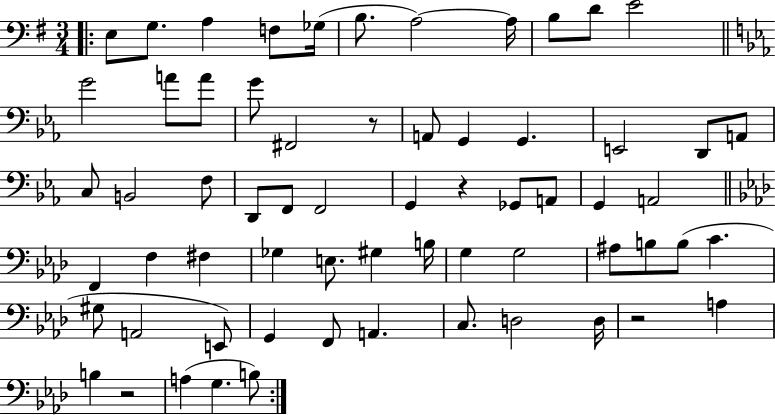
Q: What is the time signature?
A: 3/4